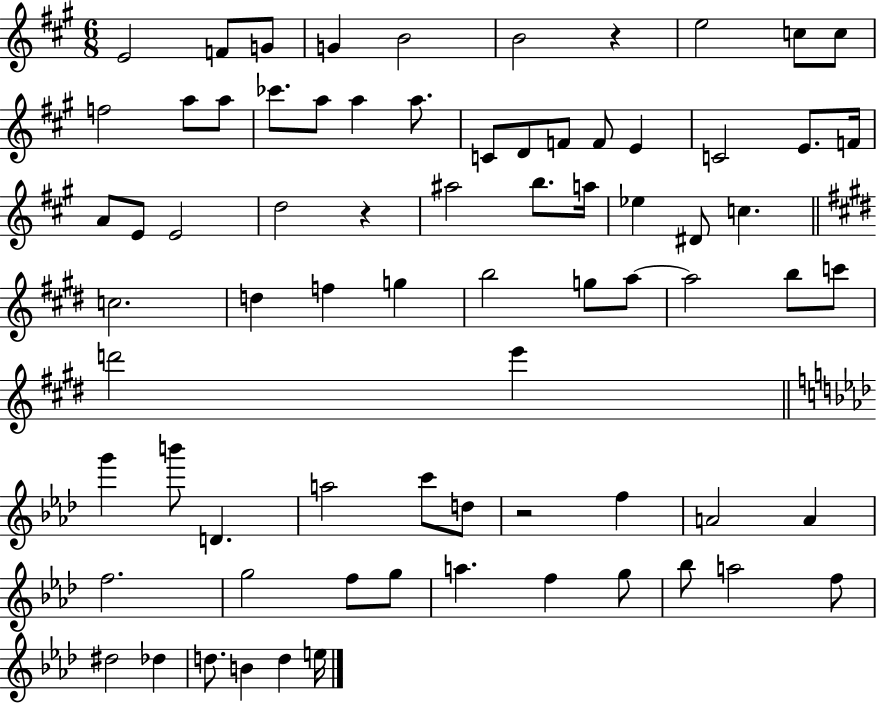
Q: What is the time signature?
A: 6/8